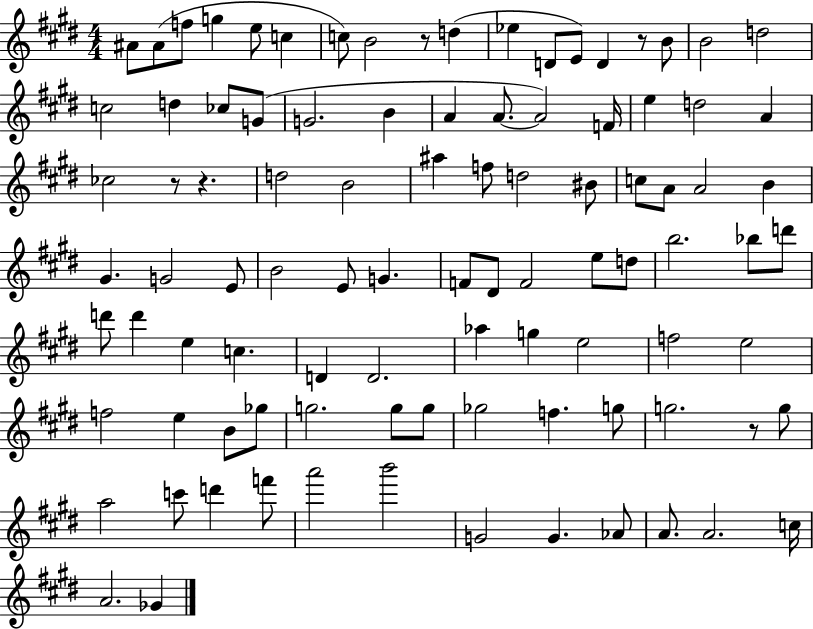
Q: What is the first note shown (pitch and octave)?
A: A#4